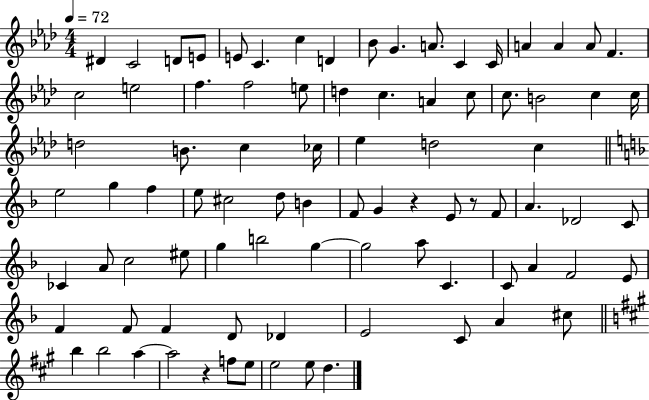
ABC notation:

X:1
T:
M:4/4
L:1/8
Q:1/4=72
K:Ab
^D2 C4 =D =E | =E C3 c2 =D2 | B G3 =A3/2 C2 C/2 | =A2 =A2 =A F3 |
c4 =e4 | f3 f4 =e | =d2 c3 =A2 c | c3/2 =B4 c2 c/2 |
=d4 =B3/2 c2 _c/2 | e2 =d4 c2 ||
K:F
e4 g2 f2 | e ^c4 d =B2 | F G2 z2 E z F | A3 _D4 C |
_C2 A =c4 ^e | g2 =b4 g2- | g4 a C3 | C A2 F4 E |
F2 F F2 D _D2 | E4 C A2 ^c ||
K:A
b2 b4 a2- | a4 z2 =f e | e4 e d3 |]